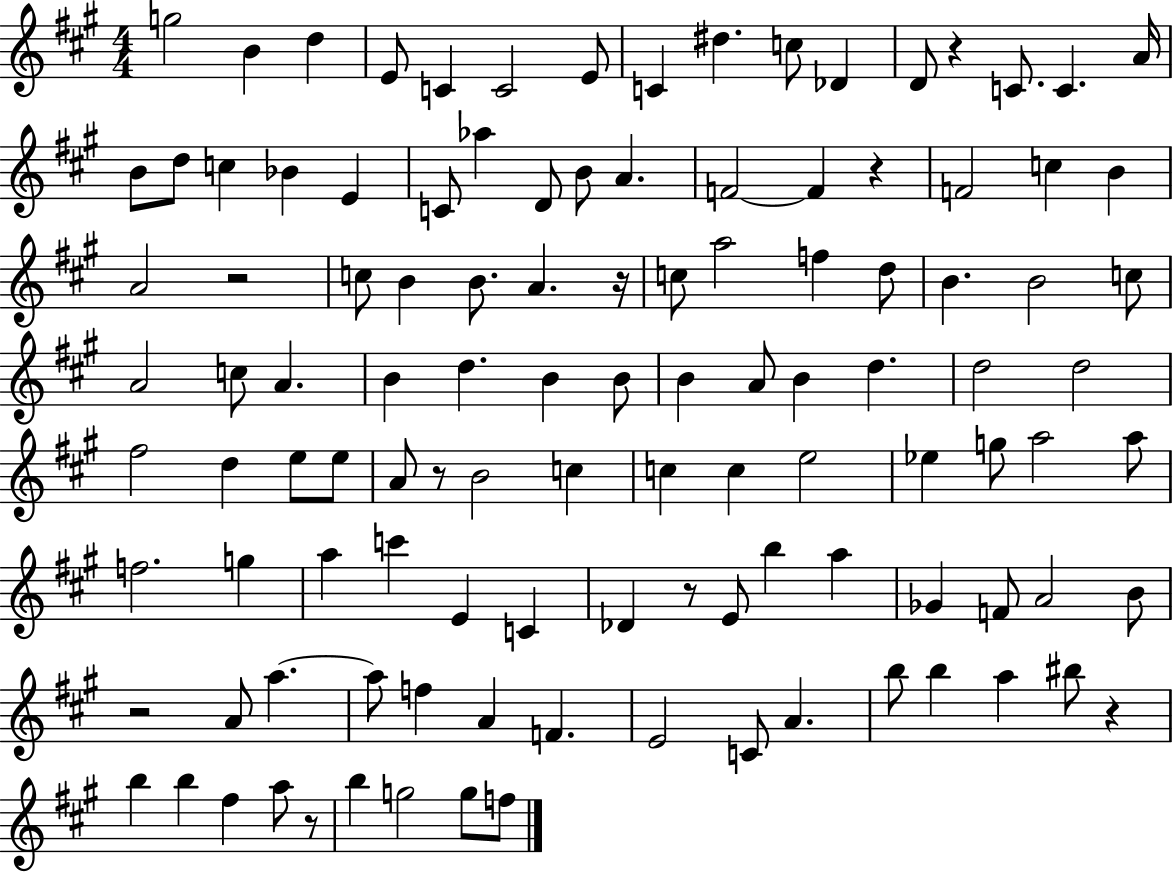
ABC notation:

X:1
T:
M:4/4
L:1/8
K:A
=g4 B2 d2 | E =C2 =C4 E | =C2 ^d3 =c _D2 | D z2 =C3/2 =C3 A/2 |
B d =c2 _B2 E2 | =C _a2 D B =A3 | =F4- =F2 z2 | =F4 =c2 B2 |
A4 z4 | =c B2 B3/2 A3 z/2 | =c a4 =f2 d | B3 B4 =c |
A4 =c A3 | B2 d3 B2 B | B2 A B2 d3 | d4 d4 |
f4 d2 e e | A z B4 =c2 | =c2 =c2 e4 | _e2 =g a4 a |
=f6 =g2 | a2 =c'2 E2 =C2 | _D2 z E b2 a2 | _G2 =F A4 B |
z4 A a3- | a =f2 A2 =F3 | E4 =C A3 | b b2 a2 ^b z2 |
b2 b2 f2 a z | b2 =g4 =g =f |]